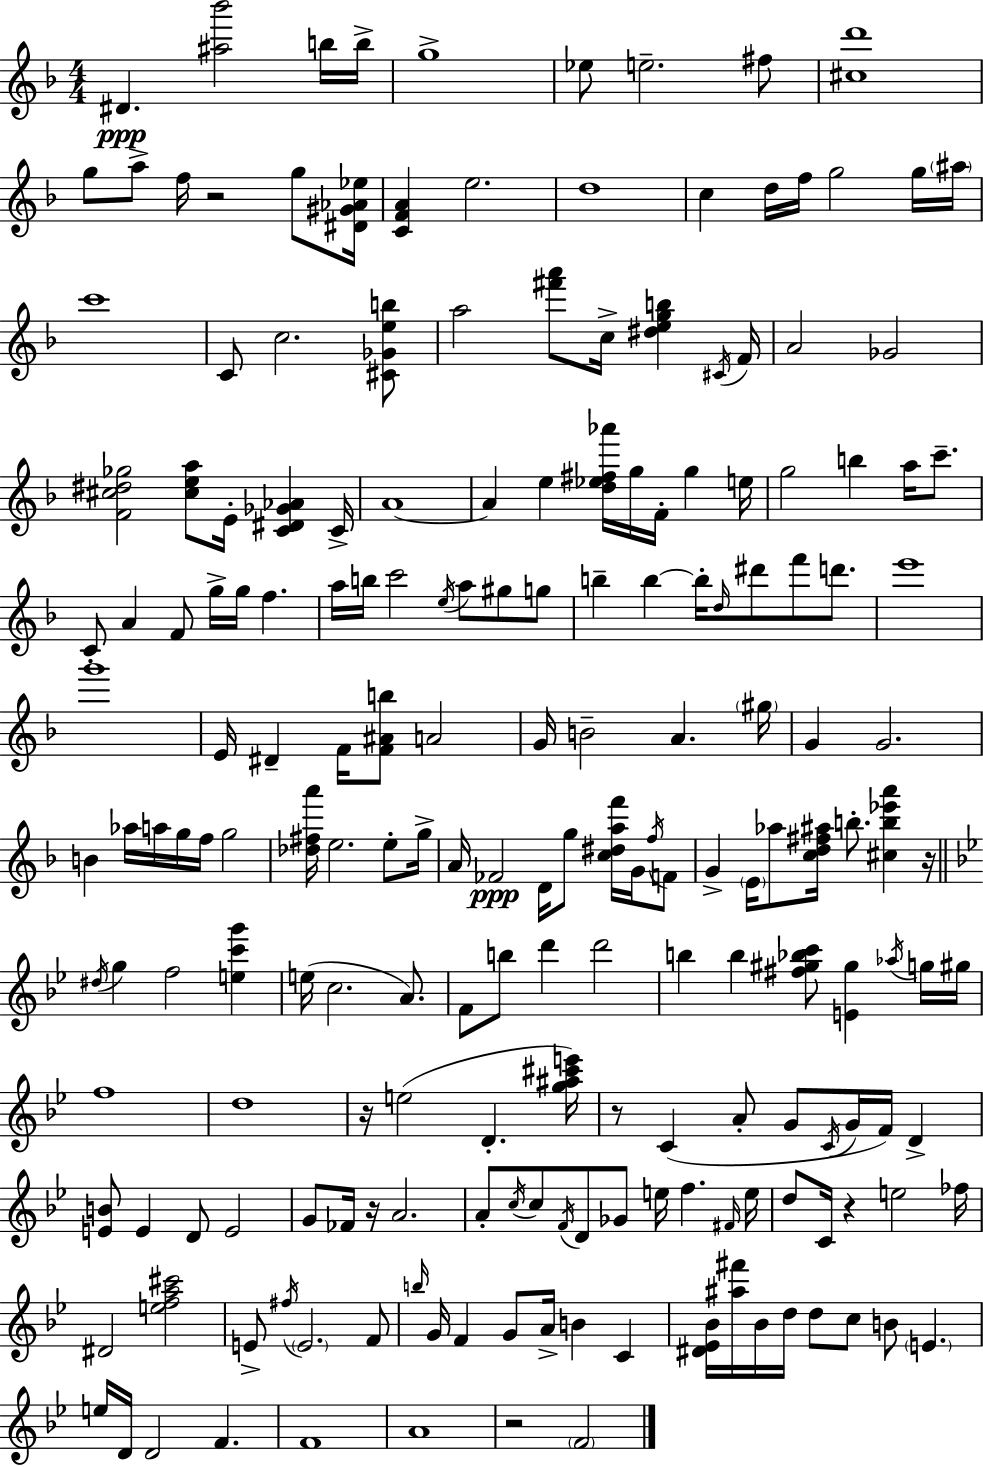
D#4/q. [A#5,Bb6]/h B5/s B5/s G5/w Eb5/e E5/h. F#5/e [C#5,D6]/w G5/e A5/e F5/s R/h G5/e [D#4,G#4,Ab4,Eb5]/s [C4,F4,A4]/q E5/h. D5/w C5/q D5/s F5/s G5/h G5/s A#5/s C6/w C4/e C5/h. [C#4,Gb4,E5,B5]/e A5/h [F#6,A6]/e C5/s [D#5,E5,G5,B5]/q {C#4/s} F4/s A4/h Gb4/h [F4,C#5,D#5,Gb5]/h [C#5,E5,A5]/e E4/s [C4,D#4,Gb4,Ab4]/q C4/s A4/w A4/q E5/q [D5,Eb5,F#5,Ab6]/s G5/s F4/s G5/q E5/s G5/h B5/q A5/s C6/e. C4/e A4/q F4/e G5/s G5/s F5/q. A5/s B5/s C6/h {E5/s} A5/e G#5/e G5/e B5/q B5/q B5/s {D5/s} D#6/e F6/e D6/e. E6/w G6/w E4/s D#4/q F4/s [F4,A#4,B5]/e A4/h G4/s B4/h A4/q. G#5/s G4/q G4/h. B4/q Ab5/s A5/s G5/s F5/s G5/h [Db5,F#5,A6]/s E5/h. E5/e G5/s A4/s Fb4/h D4/s G5/e [C5,D#5,A5,F6]/s G4/s {F5/s} F4/e G4/q E4/s Ab5/e [C5,D5,F#5,A#5]/s B5/e. [C#5,B5,Eb6,A6]/q R/s {D#5/s} G5/q F5/h [E5,C6,G6]/q E5/s C5/h. A4/e. F4/e B5/e D6/q D6/h B5/q B5/q [F#5,G#5,Bb5,C6]/e [E4,G#5]/q {Ab5/s} G5/s G#5/s F5/w D5/w R/s E5/h D4/q. [G5,A#5,C#6,E6]/s R/e C4/q A4/e G4/e {C4/s} G4/s F4/s D4/q [E4,B4]/e E4/q D4/e E4/h G4/e Fb4/s R/s A4/h. A4/e {C5/s} C5/e {F4/s} D4/e Gb4/e E5/s F5/q. {F#4/s} E5/s D5/e C4/s R/q E5/h Fb5/s D#4/h [E5,F5,A5,C#6]/h E4/e {F#5/s} E4/h. F4/e {B5/s} G4/s F4/q G4/e A4/s B4/q C4/q [D#4,Eb4,Bb4]/s [A#5,F#6]/s Bb4/s D5/s D5/e C5/e B4/e E4/q. E5/s D4/s D4/h F4/q. F4/w A4/w R/h F4/h